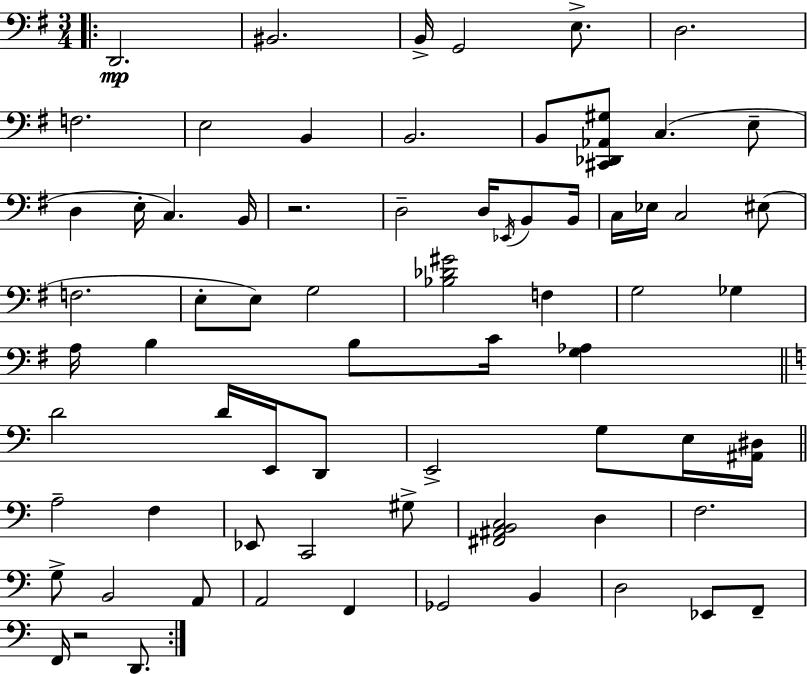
D2/h. B#2/h. B2/s G2/h E3/e. D3/h. F3/h. E3/h B2/q B2/h. B2/e [C#2,Db2,Ab2,G#3]/e C3/q. E3/e D3/q E3/s C3/q. B2/s R/h. D3/h D3/s {Eb2/s} B2/e B2/s C3/s Eb3/s C3/h E#3/e F3/h. E3/e E3/e G3/h [Bb3,Db4,G#4]/h F3/q G3/h Gb3/q A3/s B3/q B3/e C4/s [G3,Ab3]/q D4/h D4/s E2/s D2/e E2/h G3/e E3/s [A#2,D#3]/s A3/h F3/q Eb2/e C2/h G#3/e [F#2,A#2,B2,C3]/h D3/q F3/h. G3/e B2/h A2/e A2/h F2/q Gb2/h B2/q D3/h Eb2/e F2/e F2/s R/h D2/e.